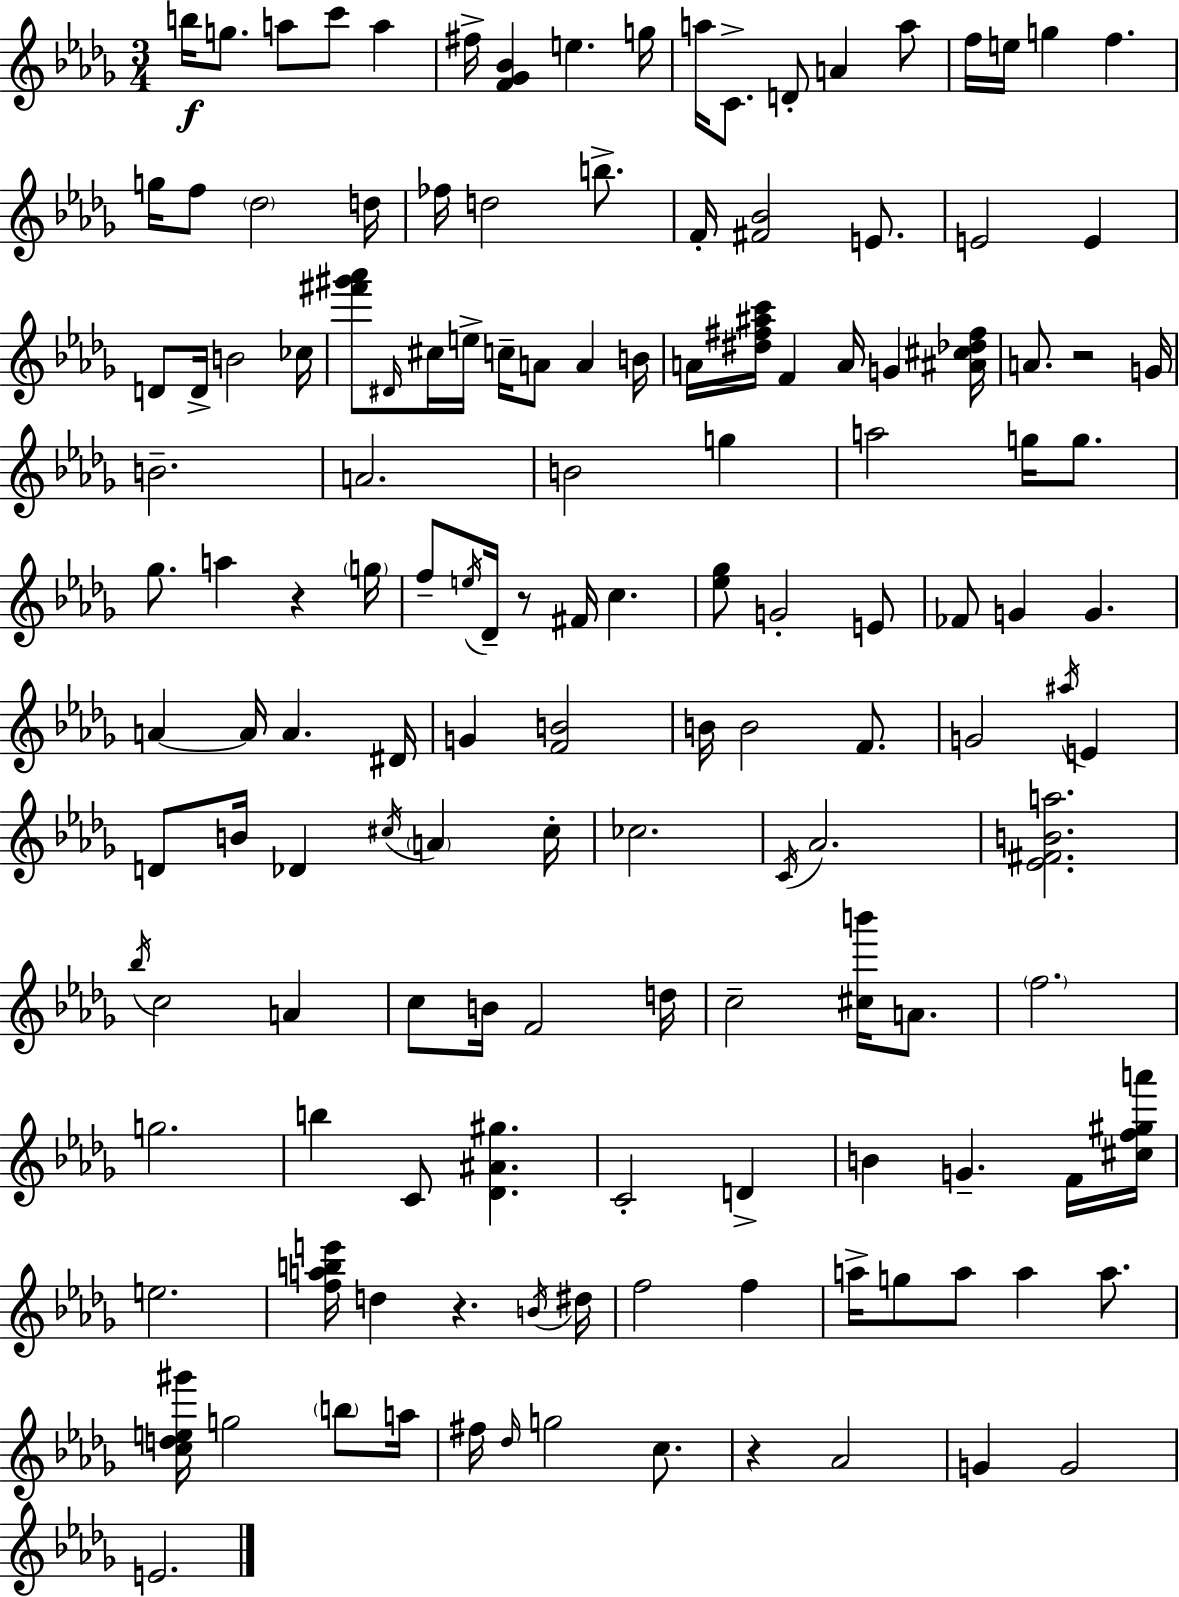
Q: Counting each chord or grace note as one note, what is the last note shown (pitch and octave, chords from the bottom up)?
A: E4